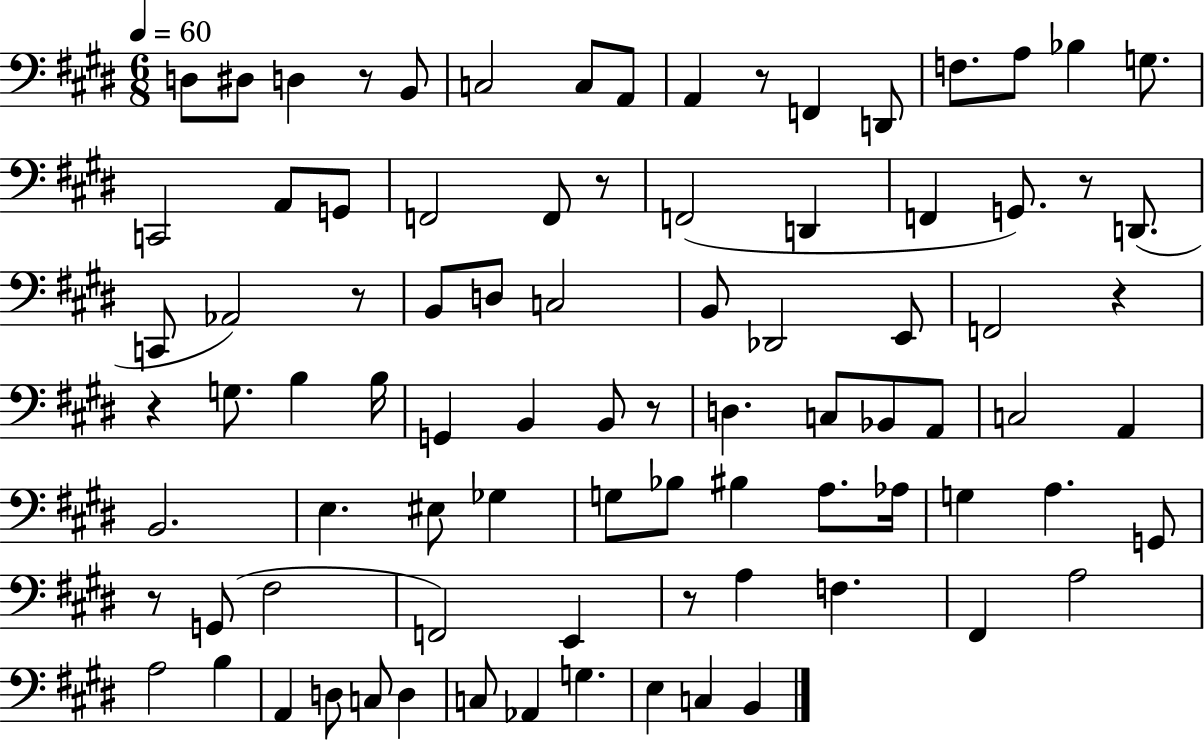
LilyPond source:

{
  \clef bass
  \numericTimeSignature
  \time 6/8
  \key e \major
  \tempo 4 = 60
  d8 dis8 d4 r8 b,8 | c2 c8 a,8 | a,4 r8 f,4 d,8 | f8. a8 bes4 g8. | \break c,2 a,8 g,8 | f,2 f,8 r8 | f,2( d,4 | f,4 g,8.) r8 d,8.( | \break c,8 aes,2) r8 | b,8 d8 c2 | b,8 des,2 e,8 | f,2 r4 | \break r4 g8. b4 b16 | g,4 b,4 b,8 r8 | d4. c8 bes,8 a,8 | c2 a,4 | \break b,2. | e4. eis8 ges4 | g8 bes8 bis4 a8. aes16 | g4 a4. g,8 | \break r8 g,8( fis2 | f,2) e,4 | r8 a4 f4. | fis,4 a2 | \break a2 b4 | a,4 d8 c8 d4 | c8 aes,4 g4. | e4 c4 b,4 | \break \bar "|."
}